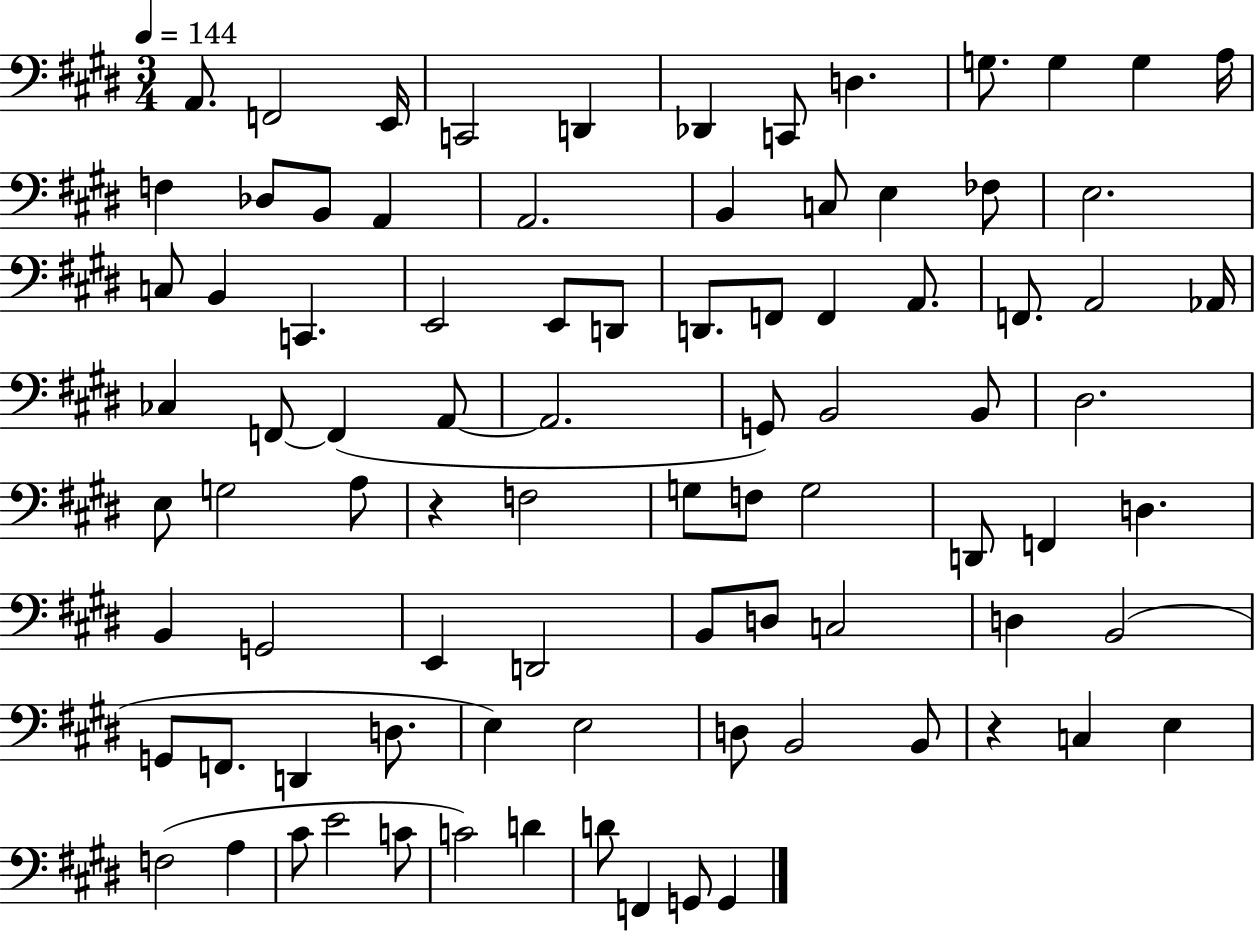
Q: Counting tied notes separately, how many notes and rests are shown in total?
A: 87